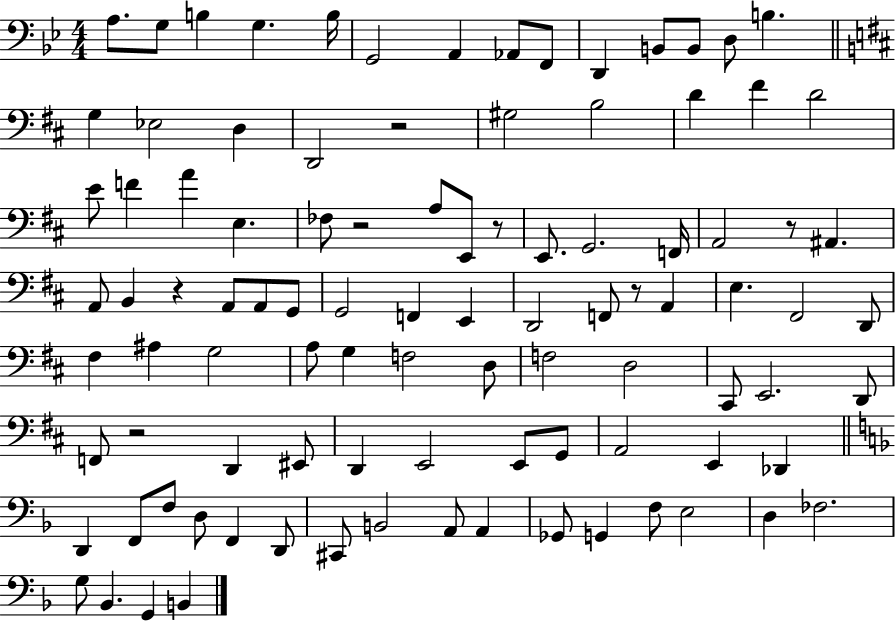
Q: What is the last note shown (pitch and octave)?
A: B2